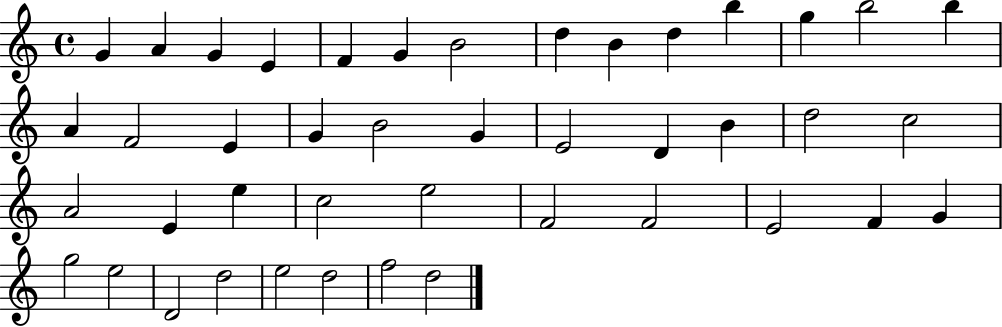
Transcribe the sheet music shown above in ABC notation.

X:1
T:
M:C
L:1/8
K:C
G2 A2 G2 E2 | F2 G2 B4 | d2 B2 d2 b2 | g2 b4 b2 |
A2 F4 E2 | G2 B4 G2 | E4 D2 B2 | d4 c4 |
A4 E2 e2 | c4 e4 | F4 F4 | E4 F2 G2 |
g4 e4 | D4 d4 | e4 d4 | f4 d4 |]